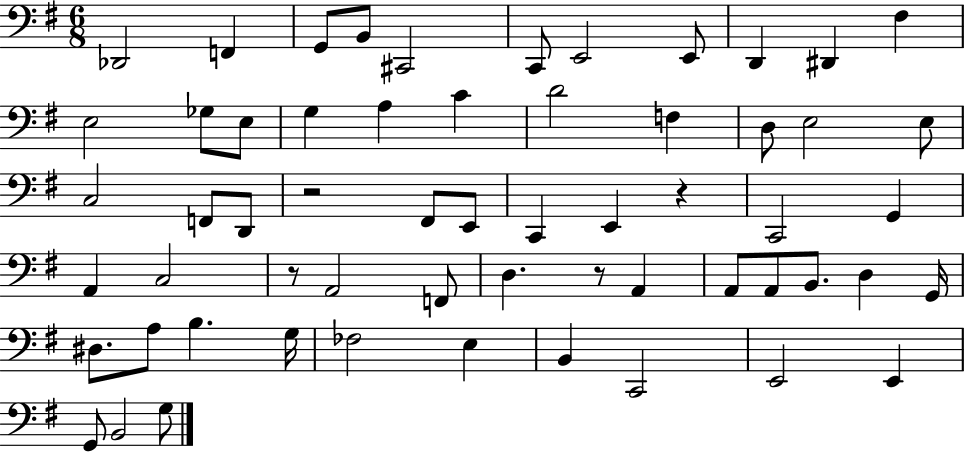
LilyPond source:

{
  \clef bass
  \numericTimeSignature
  \time 6/8
  \key g \major
  des,2 f,4 | g,8 b,8 cis,2 | c,8 e,2 e,8 | d,4 dis,4 fis4 | \break e2 ges8 e8 | g4 a4 c'4 | d'2 f4 | d8 e2 e8 | \break c2 f,8 d,8 | r2 fis,8 e,8 | c,4 e,4 r4 | c,2 g,4 | \break a,4 c2 | r8 a,2 f,8 | d4. r8 a,4 | a,8 a,8 b,8. d4 g,16 | \break dis8. a8 b4. g16 | fes2 e4 | b,4 c,2 | e,2 e,4 | \break g,8 b,2 g8 | \bar "|."
}